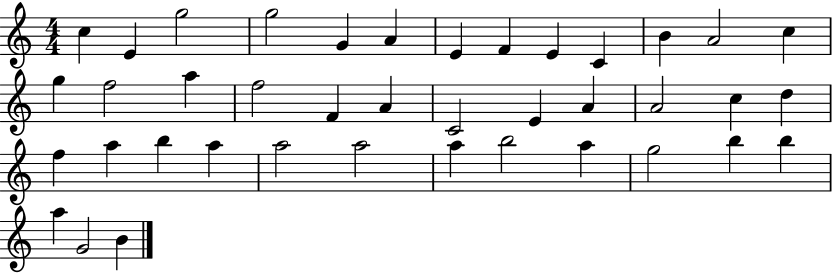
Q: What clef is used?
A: treble